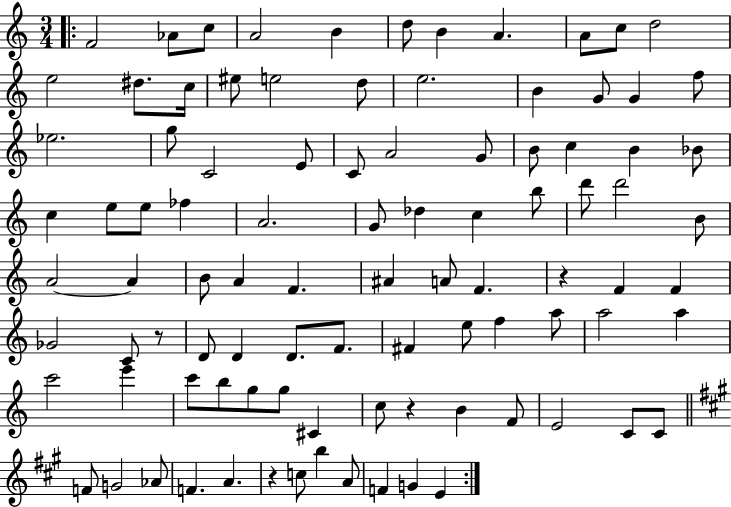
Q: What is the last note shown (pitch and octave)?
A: E4